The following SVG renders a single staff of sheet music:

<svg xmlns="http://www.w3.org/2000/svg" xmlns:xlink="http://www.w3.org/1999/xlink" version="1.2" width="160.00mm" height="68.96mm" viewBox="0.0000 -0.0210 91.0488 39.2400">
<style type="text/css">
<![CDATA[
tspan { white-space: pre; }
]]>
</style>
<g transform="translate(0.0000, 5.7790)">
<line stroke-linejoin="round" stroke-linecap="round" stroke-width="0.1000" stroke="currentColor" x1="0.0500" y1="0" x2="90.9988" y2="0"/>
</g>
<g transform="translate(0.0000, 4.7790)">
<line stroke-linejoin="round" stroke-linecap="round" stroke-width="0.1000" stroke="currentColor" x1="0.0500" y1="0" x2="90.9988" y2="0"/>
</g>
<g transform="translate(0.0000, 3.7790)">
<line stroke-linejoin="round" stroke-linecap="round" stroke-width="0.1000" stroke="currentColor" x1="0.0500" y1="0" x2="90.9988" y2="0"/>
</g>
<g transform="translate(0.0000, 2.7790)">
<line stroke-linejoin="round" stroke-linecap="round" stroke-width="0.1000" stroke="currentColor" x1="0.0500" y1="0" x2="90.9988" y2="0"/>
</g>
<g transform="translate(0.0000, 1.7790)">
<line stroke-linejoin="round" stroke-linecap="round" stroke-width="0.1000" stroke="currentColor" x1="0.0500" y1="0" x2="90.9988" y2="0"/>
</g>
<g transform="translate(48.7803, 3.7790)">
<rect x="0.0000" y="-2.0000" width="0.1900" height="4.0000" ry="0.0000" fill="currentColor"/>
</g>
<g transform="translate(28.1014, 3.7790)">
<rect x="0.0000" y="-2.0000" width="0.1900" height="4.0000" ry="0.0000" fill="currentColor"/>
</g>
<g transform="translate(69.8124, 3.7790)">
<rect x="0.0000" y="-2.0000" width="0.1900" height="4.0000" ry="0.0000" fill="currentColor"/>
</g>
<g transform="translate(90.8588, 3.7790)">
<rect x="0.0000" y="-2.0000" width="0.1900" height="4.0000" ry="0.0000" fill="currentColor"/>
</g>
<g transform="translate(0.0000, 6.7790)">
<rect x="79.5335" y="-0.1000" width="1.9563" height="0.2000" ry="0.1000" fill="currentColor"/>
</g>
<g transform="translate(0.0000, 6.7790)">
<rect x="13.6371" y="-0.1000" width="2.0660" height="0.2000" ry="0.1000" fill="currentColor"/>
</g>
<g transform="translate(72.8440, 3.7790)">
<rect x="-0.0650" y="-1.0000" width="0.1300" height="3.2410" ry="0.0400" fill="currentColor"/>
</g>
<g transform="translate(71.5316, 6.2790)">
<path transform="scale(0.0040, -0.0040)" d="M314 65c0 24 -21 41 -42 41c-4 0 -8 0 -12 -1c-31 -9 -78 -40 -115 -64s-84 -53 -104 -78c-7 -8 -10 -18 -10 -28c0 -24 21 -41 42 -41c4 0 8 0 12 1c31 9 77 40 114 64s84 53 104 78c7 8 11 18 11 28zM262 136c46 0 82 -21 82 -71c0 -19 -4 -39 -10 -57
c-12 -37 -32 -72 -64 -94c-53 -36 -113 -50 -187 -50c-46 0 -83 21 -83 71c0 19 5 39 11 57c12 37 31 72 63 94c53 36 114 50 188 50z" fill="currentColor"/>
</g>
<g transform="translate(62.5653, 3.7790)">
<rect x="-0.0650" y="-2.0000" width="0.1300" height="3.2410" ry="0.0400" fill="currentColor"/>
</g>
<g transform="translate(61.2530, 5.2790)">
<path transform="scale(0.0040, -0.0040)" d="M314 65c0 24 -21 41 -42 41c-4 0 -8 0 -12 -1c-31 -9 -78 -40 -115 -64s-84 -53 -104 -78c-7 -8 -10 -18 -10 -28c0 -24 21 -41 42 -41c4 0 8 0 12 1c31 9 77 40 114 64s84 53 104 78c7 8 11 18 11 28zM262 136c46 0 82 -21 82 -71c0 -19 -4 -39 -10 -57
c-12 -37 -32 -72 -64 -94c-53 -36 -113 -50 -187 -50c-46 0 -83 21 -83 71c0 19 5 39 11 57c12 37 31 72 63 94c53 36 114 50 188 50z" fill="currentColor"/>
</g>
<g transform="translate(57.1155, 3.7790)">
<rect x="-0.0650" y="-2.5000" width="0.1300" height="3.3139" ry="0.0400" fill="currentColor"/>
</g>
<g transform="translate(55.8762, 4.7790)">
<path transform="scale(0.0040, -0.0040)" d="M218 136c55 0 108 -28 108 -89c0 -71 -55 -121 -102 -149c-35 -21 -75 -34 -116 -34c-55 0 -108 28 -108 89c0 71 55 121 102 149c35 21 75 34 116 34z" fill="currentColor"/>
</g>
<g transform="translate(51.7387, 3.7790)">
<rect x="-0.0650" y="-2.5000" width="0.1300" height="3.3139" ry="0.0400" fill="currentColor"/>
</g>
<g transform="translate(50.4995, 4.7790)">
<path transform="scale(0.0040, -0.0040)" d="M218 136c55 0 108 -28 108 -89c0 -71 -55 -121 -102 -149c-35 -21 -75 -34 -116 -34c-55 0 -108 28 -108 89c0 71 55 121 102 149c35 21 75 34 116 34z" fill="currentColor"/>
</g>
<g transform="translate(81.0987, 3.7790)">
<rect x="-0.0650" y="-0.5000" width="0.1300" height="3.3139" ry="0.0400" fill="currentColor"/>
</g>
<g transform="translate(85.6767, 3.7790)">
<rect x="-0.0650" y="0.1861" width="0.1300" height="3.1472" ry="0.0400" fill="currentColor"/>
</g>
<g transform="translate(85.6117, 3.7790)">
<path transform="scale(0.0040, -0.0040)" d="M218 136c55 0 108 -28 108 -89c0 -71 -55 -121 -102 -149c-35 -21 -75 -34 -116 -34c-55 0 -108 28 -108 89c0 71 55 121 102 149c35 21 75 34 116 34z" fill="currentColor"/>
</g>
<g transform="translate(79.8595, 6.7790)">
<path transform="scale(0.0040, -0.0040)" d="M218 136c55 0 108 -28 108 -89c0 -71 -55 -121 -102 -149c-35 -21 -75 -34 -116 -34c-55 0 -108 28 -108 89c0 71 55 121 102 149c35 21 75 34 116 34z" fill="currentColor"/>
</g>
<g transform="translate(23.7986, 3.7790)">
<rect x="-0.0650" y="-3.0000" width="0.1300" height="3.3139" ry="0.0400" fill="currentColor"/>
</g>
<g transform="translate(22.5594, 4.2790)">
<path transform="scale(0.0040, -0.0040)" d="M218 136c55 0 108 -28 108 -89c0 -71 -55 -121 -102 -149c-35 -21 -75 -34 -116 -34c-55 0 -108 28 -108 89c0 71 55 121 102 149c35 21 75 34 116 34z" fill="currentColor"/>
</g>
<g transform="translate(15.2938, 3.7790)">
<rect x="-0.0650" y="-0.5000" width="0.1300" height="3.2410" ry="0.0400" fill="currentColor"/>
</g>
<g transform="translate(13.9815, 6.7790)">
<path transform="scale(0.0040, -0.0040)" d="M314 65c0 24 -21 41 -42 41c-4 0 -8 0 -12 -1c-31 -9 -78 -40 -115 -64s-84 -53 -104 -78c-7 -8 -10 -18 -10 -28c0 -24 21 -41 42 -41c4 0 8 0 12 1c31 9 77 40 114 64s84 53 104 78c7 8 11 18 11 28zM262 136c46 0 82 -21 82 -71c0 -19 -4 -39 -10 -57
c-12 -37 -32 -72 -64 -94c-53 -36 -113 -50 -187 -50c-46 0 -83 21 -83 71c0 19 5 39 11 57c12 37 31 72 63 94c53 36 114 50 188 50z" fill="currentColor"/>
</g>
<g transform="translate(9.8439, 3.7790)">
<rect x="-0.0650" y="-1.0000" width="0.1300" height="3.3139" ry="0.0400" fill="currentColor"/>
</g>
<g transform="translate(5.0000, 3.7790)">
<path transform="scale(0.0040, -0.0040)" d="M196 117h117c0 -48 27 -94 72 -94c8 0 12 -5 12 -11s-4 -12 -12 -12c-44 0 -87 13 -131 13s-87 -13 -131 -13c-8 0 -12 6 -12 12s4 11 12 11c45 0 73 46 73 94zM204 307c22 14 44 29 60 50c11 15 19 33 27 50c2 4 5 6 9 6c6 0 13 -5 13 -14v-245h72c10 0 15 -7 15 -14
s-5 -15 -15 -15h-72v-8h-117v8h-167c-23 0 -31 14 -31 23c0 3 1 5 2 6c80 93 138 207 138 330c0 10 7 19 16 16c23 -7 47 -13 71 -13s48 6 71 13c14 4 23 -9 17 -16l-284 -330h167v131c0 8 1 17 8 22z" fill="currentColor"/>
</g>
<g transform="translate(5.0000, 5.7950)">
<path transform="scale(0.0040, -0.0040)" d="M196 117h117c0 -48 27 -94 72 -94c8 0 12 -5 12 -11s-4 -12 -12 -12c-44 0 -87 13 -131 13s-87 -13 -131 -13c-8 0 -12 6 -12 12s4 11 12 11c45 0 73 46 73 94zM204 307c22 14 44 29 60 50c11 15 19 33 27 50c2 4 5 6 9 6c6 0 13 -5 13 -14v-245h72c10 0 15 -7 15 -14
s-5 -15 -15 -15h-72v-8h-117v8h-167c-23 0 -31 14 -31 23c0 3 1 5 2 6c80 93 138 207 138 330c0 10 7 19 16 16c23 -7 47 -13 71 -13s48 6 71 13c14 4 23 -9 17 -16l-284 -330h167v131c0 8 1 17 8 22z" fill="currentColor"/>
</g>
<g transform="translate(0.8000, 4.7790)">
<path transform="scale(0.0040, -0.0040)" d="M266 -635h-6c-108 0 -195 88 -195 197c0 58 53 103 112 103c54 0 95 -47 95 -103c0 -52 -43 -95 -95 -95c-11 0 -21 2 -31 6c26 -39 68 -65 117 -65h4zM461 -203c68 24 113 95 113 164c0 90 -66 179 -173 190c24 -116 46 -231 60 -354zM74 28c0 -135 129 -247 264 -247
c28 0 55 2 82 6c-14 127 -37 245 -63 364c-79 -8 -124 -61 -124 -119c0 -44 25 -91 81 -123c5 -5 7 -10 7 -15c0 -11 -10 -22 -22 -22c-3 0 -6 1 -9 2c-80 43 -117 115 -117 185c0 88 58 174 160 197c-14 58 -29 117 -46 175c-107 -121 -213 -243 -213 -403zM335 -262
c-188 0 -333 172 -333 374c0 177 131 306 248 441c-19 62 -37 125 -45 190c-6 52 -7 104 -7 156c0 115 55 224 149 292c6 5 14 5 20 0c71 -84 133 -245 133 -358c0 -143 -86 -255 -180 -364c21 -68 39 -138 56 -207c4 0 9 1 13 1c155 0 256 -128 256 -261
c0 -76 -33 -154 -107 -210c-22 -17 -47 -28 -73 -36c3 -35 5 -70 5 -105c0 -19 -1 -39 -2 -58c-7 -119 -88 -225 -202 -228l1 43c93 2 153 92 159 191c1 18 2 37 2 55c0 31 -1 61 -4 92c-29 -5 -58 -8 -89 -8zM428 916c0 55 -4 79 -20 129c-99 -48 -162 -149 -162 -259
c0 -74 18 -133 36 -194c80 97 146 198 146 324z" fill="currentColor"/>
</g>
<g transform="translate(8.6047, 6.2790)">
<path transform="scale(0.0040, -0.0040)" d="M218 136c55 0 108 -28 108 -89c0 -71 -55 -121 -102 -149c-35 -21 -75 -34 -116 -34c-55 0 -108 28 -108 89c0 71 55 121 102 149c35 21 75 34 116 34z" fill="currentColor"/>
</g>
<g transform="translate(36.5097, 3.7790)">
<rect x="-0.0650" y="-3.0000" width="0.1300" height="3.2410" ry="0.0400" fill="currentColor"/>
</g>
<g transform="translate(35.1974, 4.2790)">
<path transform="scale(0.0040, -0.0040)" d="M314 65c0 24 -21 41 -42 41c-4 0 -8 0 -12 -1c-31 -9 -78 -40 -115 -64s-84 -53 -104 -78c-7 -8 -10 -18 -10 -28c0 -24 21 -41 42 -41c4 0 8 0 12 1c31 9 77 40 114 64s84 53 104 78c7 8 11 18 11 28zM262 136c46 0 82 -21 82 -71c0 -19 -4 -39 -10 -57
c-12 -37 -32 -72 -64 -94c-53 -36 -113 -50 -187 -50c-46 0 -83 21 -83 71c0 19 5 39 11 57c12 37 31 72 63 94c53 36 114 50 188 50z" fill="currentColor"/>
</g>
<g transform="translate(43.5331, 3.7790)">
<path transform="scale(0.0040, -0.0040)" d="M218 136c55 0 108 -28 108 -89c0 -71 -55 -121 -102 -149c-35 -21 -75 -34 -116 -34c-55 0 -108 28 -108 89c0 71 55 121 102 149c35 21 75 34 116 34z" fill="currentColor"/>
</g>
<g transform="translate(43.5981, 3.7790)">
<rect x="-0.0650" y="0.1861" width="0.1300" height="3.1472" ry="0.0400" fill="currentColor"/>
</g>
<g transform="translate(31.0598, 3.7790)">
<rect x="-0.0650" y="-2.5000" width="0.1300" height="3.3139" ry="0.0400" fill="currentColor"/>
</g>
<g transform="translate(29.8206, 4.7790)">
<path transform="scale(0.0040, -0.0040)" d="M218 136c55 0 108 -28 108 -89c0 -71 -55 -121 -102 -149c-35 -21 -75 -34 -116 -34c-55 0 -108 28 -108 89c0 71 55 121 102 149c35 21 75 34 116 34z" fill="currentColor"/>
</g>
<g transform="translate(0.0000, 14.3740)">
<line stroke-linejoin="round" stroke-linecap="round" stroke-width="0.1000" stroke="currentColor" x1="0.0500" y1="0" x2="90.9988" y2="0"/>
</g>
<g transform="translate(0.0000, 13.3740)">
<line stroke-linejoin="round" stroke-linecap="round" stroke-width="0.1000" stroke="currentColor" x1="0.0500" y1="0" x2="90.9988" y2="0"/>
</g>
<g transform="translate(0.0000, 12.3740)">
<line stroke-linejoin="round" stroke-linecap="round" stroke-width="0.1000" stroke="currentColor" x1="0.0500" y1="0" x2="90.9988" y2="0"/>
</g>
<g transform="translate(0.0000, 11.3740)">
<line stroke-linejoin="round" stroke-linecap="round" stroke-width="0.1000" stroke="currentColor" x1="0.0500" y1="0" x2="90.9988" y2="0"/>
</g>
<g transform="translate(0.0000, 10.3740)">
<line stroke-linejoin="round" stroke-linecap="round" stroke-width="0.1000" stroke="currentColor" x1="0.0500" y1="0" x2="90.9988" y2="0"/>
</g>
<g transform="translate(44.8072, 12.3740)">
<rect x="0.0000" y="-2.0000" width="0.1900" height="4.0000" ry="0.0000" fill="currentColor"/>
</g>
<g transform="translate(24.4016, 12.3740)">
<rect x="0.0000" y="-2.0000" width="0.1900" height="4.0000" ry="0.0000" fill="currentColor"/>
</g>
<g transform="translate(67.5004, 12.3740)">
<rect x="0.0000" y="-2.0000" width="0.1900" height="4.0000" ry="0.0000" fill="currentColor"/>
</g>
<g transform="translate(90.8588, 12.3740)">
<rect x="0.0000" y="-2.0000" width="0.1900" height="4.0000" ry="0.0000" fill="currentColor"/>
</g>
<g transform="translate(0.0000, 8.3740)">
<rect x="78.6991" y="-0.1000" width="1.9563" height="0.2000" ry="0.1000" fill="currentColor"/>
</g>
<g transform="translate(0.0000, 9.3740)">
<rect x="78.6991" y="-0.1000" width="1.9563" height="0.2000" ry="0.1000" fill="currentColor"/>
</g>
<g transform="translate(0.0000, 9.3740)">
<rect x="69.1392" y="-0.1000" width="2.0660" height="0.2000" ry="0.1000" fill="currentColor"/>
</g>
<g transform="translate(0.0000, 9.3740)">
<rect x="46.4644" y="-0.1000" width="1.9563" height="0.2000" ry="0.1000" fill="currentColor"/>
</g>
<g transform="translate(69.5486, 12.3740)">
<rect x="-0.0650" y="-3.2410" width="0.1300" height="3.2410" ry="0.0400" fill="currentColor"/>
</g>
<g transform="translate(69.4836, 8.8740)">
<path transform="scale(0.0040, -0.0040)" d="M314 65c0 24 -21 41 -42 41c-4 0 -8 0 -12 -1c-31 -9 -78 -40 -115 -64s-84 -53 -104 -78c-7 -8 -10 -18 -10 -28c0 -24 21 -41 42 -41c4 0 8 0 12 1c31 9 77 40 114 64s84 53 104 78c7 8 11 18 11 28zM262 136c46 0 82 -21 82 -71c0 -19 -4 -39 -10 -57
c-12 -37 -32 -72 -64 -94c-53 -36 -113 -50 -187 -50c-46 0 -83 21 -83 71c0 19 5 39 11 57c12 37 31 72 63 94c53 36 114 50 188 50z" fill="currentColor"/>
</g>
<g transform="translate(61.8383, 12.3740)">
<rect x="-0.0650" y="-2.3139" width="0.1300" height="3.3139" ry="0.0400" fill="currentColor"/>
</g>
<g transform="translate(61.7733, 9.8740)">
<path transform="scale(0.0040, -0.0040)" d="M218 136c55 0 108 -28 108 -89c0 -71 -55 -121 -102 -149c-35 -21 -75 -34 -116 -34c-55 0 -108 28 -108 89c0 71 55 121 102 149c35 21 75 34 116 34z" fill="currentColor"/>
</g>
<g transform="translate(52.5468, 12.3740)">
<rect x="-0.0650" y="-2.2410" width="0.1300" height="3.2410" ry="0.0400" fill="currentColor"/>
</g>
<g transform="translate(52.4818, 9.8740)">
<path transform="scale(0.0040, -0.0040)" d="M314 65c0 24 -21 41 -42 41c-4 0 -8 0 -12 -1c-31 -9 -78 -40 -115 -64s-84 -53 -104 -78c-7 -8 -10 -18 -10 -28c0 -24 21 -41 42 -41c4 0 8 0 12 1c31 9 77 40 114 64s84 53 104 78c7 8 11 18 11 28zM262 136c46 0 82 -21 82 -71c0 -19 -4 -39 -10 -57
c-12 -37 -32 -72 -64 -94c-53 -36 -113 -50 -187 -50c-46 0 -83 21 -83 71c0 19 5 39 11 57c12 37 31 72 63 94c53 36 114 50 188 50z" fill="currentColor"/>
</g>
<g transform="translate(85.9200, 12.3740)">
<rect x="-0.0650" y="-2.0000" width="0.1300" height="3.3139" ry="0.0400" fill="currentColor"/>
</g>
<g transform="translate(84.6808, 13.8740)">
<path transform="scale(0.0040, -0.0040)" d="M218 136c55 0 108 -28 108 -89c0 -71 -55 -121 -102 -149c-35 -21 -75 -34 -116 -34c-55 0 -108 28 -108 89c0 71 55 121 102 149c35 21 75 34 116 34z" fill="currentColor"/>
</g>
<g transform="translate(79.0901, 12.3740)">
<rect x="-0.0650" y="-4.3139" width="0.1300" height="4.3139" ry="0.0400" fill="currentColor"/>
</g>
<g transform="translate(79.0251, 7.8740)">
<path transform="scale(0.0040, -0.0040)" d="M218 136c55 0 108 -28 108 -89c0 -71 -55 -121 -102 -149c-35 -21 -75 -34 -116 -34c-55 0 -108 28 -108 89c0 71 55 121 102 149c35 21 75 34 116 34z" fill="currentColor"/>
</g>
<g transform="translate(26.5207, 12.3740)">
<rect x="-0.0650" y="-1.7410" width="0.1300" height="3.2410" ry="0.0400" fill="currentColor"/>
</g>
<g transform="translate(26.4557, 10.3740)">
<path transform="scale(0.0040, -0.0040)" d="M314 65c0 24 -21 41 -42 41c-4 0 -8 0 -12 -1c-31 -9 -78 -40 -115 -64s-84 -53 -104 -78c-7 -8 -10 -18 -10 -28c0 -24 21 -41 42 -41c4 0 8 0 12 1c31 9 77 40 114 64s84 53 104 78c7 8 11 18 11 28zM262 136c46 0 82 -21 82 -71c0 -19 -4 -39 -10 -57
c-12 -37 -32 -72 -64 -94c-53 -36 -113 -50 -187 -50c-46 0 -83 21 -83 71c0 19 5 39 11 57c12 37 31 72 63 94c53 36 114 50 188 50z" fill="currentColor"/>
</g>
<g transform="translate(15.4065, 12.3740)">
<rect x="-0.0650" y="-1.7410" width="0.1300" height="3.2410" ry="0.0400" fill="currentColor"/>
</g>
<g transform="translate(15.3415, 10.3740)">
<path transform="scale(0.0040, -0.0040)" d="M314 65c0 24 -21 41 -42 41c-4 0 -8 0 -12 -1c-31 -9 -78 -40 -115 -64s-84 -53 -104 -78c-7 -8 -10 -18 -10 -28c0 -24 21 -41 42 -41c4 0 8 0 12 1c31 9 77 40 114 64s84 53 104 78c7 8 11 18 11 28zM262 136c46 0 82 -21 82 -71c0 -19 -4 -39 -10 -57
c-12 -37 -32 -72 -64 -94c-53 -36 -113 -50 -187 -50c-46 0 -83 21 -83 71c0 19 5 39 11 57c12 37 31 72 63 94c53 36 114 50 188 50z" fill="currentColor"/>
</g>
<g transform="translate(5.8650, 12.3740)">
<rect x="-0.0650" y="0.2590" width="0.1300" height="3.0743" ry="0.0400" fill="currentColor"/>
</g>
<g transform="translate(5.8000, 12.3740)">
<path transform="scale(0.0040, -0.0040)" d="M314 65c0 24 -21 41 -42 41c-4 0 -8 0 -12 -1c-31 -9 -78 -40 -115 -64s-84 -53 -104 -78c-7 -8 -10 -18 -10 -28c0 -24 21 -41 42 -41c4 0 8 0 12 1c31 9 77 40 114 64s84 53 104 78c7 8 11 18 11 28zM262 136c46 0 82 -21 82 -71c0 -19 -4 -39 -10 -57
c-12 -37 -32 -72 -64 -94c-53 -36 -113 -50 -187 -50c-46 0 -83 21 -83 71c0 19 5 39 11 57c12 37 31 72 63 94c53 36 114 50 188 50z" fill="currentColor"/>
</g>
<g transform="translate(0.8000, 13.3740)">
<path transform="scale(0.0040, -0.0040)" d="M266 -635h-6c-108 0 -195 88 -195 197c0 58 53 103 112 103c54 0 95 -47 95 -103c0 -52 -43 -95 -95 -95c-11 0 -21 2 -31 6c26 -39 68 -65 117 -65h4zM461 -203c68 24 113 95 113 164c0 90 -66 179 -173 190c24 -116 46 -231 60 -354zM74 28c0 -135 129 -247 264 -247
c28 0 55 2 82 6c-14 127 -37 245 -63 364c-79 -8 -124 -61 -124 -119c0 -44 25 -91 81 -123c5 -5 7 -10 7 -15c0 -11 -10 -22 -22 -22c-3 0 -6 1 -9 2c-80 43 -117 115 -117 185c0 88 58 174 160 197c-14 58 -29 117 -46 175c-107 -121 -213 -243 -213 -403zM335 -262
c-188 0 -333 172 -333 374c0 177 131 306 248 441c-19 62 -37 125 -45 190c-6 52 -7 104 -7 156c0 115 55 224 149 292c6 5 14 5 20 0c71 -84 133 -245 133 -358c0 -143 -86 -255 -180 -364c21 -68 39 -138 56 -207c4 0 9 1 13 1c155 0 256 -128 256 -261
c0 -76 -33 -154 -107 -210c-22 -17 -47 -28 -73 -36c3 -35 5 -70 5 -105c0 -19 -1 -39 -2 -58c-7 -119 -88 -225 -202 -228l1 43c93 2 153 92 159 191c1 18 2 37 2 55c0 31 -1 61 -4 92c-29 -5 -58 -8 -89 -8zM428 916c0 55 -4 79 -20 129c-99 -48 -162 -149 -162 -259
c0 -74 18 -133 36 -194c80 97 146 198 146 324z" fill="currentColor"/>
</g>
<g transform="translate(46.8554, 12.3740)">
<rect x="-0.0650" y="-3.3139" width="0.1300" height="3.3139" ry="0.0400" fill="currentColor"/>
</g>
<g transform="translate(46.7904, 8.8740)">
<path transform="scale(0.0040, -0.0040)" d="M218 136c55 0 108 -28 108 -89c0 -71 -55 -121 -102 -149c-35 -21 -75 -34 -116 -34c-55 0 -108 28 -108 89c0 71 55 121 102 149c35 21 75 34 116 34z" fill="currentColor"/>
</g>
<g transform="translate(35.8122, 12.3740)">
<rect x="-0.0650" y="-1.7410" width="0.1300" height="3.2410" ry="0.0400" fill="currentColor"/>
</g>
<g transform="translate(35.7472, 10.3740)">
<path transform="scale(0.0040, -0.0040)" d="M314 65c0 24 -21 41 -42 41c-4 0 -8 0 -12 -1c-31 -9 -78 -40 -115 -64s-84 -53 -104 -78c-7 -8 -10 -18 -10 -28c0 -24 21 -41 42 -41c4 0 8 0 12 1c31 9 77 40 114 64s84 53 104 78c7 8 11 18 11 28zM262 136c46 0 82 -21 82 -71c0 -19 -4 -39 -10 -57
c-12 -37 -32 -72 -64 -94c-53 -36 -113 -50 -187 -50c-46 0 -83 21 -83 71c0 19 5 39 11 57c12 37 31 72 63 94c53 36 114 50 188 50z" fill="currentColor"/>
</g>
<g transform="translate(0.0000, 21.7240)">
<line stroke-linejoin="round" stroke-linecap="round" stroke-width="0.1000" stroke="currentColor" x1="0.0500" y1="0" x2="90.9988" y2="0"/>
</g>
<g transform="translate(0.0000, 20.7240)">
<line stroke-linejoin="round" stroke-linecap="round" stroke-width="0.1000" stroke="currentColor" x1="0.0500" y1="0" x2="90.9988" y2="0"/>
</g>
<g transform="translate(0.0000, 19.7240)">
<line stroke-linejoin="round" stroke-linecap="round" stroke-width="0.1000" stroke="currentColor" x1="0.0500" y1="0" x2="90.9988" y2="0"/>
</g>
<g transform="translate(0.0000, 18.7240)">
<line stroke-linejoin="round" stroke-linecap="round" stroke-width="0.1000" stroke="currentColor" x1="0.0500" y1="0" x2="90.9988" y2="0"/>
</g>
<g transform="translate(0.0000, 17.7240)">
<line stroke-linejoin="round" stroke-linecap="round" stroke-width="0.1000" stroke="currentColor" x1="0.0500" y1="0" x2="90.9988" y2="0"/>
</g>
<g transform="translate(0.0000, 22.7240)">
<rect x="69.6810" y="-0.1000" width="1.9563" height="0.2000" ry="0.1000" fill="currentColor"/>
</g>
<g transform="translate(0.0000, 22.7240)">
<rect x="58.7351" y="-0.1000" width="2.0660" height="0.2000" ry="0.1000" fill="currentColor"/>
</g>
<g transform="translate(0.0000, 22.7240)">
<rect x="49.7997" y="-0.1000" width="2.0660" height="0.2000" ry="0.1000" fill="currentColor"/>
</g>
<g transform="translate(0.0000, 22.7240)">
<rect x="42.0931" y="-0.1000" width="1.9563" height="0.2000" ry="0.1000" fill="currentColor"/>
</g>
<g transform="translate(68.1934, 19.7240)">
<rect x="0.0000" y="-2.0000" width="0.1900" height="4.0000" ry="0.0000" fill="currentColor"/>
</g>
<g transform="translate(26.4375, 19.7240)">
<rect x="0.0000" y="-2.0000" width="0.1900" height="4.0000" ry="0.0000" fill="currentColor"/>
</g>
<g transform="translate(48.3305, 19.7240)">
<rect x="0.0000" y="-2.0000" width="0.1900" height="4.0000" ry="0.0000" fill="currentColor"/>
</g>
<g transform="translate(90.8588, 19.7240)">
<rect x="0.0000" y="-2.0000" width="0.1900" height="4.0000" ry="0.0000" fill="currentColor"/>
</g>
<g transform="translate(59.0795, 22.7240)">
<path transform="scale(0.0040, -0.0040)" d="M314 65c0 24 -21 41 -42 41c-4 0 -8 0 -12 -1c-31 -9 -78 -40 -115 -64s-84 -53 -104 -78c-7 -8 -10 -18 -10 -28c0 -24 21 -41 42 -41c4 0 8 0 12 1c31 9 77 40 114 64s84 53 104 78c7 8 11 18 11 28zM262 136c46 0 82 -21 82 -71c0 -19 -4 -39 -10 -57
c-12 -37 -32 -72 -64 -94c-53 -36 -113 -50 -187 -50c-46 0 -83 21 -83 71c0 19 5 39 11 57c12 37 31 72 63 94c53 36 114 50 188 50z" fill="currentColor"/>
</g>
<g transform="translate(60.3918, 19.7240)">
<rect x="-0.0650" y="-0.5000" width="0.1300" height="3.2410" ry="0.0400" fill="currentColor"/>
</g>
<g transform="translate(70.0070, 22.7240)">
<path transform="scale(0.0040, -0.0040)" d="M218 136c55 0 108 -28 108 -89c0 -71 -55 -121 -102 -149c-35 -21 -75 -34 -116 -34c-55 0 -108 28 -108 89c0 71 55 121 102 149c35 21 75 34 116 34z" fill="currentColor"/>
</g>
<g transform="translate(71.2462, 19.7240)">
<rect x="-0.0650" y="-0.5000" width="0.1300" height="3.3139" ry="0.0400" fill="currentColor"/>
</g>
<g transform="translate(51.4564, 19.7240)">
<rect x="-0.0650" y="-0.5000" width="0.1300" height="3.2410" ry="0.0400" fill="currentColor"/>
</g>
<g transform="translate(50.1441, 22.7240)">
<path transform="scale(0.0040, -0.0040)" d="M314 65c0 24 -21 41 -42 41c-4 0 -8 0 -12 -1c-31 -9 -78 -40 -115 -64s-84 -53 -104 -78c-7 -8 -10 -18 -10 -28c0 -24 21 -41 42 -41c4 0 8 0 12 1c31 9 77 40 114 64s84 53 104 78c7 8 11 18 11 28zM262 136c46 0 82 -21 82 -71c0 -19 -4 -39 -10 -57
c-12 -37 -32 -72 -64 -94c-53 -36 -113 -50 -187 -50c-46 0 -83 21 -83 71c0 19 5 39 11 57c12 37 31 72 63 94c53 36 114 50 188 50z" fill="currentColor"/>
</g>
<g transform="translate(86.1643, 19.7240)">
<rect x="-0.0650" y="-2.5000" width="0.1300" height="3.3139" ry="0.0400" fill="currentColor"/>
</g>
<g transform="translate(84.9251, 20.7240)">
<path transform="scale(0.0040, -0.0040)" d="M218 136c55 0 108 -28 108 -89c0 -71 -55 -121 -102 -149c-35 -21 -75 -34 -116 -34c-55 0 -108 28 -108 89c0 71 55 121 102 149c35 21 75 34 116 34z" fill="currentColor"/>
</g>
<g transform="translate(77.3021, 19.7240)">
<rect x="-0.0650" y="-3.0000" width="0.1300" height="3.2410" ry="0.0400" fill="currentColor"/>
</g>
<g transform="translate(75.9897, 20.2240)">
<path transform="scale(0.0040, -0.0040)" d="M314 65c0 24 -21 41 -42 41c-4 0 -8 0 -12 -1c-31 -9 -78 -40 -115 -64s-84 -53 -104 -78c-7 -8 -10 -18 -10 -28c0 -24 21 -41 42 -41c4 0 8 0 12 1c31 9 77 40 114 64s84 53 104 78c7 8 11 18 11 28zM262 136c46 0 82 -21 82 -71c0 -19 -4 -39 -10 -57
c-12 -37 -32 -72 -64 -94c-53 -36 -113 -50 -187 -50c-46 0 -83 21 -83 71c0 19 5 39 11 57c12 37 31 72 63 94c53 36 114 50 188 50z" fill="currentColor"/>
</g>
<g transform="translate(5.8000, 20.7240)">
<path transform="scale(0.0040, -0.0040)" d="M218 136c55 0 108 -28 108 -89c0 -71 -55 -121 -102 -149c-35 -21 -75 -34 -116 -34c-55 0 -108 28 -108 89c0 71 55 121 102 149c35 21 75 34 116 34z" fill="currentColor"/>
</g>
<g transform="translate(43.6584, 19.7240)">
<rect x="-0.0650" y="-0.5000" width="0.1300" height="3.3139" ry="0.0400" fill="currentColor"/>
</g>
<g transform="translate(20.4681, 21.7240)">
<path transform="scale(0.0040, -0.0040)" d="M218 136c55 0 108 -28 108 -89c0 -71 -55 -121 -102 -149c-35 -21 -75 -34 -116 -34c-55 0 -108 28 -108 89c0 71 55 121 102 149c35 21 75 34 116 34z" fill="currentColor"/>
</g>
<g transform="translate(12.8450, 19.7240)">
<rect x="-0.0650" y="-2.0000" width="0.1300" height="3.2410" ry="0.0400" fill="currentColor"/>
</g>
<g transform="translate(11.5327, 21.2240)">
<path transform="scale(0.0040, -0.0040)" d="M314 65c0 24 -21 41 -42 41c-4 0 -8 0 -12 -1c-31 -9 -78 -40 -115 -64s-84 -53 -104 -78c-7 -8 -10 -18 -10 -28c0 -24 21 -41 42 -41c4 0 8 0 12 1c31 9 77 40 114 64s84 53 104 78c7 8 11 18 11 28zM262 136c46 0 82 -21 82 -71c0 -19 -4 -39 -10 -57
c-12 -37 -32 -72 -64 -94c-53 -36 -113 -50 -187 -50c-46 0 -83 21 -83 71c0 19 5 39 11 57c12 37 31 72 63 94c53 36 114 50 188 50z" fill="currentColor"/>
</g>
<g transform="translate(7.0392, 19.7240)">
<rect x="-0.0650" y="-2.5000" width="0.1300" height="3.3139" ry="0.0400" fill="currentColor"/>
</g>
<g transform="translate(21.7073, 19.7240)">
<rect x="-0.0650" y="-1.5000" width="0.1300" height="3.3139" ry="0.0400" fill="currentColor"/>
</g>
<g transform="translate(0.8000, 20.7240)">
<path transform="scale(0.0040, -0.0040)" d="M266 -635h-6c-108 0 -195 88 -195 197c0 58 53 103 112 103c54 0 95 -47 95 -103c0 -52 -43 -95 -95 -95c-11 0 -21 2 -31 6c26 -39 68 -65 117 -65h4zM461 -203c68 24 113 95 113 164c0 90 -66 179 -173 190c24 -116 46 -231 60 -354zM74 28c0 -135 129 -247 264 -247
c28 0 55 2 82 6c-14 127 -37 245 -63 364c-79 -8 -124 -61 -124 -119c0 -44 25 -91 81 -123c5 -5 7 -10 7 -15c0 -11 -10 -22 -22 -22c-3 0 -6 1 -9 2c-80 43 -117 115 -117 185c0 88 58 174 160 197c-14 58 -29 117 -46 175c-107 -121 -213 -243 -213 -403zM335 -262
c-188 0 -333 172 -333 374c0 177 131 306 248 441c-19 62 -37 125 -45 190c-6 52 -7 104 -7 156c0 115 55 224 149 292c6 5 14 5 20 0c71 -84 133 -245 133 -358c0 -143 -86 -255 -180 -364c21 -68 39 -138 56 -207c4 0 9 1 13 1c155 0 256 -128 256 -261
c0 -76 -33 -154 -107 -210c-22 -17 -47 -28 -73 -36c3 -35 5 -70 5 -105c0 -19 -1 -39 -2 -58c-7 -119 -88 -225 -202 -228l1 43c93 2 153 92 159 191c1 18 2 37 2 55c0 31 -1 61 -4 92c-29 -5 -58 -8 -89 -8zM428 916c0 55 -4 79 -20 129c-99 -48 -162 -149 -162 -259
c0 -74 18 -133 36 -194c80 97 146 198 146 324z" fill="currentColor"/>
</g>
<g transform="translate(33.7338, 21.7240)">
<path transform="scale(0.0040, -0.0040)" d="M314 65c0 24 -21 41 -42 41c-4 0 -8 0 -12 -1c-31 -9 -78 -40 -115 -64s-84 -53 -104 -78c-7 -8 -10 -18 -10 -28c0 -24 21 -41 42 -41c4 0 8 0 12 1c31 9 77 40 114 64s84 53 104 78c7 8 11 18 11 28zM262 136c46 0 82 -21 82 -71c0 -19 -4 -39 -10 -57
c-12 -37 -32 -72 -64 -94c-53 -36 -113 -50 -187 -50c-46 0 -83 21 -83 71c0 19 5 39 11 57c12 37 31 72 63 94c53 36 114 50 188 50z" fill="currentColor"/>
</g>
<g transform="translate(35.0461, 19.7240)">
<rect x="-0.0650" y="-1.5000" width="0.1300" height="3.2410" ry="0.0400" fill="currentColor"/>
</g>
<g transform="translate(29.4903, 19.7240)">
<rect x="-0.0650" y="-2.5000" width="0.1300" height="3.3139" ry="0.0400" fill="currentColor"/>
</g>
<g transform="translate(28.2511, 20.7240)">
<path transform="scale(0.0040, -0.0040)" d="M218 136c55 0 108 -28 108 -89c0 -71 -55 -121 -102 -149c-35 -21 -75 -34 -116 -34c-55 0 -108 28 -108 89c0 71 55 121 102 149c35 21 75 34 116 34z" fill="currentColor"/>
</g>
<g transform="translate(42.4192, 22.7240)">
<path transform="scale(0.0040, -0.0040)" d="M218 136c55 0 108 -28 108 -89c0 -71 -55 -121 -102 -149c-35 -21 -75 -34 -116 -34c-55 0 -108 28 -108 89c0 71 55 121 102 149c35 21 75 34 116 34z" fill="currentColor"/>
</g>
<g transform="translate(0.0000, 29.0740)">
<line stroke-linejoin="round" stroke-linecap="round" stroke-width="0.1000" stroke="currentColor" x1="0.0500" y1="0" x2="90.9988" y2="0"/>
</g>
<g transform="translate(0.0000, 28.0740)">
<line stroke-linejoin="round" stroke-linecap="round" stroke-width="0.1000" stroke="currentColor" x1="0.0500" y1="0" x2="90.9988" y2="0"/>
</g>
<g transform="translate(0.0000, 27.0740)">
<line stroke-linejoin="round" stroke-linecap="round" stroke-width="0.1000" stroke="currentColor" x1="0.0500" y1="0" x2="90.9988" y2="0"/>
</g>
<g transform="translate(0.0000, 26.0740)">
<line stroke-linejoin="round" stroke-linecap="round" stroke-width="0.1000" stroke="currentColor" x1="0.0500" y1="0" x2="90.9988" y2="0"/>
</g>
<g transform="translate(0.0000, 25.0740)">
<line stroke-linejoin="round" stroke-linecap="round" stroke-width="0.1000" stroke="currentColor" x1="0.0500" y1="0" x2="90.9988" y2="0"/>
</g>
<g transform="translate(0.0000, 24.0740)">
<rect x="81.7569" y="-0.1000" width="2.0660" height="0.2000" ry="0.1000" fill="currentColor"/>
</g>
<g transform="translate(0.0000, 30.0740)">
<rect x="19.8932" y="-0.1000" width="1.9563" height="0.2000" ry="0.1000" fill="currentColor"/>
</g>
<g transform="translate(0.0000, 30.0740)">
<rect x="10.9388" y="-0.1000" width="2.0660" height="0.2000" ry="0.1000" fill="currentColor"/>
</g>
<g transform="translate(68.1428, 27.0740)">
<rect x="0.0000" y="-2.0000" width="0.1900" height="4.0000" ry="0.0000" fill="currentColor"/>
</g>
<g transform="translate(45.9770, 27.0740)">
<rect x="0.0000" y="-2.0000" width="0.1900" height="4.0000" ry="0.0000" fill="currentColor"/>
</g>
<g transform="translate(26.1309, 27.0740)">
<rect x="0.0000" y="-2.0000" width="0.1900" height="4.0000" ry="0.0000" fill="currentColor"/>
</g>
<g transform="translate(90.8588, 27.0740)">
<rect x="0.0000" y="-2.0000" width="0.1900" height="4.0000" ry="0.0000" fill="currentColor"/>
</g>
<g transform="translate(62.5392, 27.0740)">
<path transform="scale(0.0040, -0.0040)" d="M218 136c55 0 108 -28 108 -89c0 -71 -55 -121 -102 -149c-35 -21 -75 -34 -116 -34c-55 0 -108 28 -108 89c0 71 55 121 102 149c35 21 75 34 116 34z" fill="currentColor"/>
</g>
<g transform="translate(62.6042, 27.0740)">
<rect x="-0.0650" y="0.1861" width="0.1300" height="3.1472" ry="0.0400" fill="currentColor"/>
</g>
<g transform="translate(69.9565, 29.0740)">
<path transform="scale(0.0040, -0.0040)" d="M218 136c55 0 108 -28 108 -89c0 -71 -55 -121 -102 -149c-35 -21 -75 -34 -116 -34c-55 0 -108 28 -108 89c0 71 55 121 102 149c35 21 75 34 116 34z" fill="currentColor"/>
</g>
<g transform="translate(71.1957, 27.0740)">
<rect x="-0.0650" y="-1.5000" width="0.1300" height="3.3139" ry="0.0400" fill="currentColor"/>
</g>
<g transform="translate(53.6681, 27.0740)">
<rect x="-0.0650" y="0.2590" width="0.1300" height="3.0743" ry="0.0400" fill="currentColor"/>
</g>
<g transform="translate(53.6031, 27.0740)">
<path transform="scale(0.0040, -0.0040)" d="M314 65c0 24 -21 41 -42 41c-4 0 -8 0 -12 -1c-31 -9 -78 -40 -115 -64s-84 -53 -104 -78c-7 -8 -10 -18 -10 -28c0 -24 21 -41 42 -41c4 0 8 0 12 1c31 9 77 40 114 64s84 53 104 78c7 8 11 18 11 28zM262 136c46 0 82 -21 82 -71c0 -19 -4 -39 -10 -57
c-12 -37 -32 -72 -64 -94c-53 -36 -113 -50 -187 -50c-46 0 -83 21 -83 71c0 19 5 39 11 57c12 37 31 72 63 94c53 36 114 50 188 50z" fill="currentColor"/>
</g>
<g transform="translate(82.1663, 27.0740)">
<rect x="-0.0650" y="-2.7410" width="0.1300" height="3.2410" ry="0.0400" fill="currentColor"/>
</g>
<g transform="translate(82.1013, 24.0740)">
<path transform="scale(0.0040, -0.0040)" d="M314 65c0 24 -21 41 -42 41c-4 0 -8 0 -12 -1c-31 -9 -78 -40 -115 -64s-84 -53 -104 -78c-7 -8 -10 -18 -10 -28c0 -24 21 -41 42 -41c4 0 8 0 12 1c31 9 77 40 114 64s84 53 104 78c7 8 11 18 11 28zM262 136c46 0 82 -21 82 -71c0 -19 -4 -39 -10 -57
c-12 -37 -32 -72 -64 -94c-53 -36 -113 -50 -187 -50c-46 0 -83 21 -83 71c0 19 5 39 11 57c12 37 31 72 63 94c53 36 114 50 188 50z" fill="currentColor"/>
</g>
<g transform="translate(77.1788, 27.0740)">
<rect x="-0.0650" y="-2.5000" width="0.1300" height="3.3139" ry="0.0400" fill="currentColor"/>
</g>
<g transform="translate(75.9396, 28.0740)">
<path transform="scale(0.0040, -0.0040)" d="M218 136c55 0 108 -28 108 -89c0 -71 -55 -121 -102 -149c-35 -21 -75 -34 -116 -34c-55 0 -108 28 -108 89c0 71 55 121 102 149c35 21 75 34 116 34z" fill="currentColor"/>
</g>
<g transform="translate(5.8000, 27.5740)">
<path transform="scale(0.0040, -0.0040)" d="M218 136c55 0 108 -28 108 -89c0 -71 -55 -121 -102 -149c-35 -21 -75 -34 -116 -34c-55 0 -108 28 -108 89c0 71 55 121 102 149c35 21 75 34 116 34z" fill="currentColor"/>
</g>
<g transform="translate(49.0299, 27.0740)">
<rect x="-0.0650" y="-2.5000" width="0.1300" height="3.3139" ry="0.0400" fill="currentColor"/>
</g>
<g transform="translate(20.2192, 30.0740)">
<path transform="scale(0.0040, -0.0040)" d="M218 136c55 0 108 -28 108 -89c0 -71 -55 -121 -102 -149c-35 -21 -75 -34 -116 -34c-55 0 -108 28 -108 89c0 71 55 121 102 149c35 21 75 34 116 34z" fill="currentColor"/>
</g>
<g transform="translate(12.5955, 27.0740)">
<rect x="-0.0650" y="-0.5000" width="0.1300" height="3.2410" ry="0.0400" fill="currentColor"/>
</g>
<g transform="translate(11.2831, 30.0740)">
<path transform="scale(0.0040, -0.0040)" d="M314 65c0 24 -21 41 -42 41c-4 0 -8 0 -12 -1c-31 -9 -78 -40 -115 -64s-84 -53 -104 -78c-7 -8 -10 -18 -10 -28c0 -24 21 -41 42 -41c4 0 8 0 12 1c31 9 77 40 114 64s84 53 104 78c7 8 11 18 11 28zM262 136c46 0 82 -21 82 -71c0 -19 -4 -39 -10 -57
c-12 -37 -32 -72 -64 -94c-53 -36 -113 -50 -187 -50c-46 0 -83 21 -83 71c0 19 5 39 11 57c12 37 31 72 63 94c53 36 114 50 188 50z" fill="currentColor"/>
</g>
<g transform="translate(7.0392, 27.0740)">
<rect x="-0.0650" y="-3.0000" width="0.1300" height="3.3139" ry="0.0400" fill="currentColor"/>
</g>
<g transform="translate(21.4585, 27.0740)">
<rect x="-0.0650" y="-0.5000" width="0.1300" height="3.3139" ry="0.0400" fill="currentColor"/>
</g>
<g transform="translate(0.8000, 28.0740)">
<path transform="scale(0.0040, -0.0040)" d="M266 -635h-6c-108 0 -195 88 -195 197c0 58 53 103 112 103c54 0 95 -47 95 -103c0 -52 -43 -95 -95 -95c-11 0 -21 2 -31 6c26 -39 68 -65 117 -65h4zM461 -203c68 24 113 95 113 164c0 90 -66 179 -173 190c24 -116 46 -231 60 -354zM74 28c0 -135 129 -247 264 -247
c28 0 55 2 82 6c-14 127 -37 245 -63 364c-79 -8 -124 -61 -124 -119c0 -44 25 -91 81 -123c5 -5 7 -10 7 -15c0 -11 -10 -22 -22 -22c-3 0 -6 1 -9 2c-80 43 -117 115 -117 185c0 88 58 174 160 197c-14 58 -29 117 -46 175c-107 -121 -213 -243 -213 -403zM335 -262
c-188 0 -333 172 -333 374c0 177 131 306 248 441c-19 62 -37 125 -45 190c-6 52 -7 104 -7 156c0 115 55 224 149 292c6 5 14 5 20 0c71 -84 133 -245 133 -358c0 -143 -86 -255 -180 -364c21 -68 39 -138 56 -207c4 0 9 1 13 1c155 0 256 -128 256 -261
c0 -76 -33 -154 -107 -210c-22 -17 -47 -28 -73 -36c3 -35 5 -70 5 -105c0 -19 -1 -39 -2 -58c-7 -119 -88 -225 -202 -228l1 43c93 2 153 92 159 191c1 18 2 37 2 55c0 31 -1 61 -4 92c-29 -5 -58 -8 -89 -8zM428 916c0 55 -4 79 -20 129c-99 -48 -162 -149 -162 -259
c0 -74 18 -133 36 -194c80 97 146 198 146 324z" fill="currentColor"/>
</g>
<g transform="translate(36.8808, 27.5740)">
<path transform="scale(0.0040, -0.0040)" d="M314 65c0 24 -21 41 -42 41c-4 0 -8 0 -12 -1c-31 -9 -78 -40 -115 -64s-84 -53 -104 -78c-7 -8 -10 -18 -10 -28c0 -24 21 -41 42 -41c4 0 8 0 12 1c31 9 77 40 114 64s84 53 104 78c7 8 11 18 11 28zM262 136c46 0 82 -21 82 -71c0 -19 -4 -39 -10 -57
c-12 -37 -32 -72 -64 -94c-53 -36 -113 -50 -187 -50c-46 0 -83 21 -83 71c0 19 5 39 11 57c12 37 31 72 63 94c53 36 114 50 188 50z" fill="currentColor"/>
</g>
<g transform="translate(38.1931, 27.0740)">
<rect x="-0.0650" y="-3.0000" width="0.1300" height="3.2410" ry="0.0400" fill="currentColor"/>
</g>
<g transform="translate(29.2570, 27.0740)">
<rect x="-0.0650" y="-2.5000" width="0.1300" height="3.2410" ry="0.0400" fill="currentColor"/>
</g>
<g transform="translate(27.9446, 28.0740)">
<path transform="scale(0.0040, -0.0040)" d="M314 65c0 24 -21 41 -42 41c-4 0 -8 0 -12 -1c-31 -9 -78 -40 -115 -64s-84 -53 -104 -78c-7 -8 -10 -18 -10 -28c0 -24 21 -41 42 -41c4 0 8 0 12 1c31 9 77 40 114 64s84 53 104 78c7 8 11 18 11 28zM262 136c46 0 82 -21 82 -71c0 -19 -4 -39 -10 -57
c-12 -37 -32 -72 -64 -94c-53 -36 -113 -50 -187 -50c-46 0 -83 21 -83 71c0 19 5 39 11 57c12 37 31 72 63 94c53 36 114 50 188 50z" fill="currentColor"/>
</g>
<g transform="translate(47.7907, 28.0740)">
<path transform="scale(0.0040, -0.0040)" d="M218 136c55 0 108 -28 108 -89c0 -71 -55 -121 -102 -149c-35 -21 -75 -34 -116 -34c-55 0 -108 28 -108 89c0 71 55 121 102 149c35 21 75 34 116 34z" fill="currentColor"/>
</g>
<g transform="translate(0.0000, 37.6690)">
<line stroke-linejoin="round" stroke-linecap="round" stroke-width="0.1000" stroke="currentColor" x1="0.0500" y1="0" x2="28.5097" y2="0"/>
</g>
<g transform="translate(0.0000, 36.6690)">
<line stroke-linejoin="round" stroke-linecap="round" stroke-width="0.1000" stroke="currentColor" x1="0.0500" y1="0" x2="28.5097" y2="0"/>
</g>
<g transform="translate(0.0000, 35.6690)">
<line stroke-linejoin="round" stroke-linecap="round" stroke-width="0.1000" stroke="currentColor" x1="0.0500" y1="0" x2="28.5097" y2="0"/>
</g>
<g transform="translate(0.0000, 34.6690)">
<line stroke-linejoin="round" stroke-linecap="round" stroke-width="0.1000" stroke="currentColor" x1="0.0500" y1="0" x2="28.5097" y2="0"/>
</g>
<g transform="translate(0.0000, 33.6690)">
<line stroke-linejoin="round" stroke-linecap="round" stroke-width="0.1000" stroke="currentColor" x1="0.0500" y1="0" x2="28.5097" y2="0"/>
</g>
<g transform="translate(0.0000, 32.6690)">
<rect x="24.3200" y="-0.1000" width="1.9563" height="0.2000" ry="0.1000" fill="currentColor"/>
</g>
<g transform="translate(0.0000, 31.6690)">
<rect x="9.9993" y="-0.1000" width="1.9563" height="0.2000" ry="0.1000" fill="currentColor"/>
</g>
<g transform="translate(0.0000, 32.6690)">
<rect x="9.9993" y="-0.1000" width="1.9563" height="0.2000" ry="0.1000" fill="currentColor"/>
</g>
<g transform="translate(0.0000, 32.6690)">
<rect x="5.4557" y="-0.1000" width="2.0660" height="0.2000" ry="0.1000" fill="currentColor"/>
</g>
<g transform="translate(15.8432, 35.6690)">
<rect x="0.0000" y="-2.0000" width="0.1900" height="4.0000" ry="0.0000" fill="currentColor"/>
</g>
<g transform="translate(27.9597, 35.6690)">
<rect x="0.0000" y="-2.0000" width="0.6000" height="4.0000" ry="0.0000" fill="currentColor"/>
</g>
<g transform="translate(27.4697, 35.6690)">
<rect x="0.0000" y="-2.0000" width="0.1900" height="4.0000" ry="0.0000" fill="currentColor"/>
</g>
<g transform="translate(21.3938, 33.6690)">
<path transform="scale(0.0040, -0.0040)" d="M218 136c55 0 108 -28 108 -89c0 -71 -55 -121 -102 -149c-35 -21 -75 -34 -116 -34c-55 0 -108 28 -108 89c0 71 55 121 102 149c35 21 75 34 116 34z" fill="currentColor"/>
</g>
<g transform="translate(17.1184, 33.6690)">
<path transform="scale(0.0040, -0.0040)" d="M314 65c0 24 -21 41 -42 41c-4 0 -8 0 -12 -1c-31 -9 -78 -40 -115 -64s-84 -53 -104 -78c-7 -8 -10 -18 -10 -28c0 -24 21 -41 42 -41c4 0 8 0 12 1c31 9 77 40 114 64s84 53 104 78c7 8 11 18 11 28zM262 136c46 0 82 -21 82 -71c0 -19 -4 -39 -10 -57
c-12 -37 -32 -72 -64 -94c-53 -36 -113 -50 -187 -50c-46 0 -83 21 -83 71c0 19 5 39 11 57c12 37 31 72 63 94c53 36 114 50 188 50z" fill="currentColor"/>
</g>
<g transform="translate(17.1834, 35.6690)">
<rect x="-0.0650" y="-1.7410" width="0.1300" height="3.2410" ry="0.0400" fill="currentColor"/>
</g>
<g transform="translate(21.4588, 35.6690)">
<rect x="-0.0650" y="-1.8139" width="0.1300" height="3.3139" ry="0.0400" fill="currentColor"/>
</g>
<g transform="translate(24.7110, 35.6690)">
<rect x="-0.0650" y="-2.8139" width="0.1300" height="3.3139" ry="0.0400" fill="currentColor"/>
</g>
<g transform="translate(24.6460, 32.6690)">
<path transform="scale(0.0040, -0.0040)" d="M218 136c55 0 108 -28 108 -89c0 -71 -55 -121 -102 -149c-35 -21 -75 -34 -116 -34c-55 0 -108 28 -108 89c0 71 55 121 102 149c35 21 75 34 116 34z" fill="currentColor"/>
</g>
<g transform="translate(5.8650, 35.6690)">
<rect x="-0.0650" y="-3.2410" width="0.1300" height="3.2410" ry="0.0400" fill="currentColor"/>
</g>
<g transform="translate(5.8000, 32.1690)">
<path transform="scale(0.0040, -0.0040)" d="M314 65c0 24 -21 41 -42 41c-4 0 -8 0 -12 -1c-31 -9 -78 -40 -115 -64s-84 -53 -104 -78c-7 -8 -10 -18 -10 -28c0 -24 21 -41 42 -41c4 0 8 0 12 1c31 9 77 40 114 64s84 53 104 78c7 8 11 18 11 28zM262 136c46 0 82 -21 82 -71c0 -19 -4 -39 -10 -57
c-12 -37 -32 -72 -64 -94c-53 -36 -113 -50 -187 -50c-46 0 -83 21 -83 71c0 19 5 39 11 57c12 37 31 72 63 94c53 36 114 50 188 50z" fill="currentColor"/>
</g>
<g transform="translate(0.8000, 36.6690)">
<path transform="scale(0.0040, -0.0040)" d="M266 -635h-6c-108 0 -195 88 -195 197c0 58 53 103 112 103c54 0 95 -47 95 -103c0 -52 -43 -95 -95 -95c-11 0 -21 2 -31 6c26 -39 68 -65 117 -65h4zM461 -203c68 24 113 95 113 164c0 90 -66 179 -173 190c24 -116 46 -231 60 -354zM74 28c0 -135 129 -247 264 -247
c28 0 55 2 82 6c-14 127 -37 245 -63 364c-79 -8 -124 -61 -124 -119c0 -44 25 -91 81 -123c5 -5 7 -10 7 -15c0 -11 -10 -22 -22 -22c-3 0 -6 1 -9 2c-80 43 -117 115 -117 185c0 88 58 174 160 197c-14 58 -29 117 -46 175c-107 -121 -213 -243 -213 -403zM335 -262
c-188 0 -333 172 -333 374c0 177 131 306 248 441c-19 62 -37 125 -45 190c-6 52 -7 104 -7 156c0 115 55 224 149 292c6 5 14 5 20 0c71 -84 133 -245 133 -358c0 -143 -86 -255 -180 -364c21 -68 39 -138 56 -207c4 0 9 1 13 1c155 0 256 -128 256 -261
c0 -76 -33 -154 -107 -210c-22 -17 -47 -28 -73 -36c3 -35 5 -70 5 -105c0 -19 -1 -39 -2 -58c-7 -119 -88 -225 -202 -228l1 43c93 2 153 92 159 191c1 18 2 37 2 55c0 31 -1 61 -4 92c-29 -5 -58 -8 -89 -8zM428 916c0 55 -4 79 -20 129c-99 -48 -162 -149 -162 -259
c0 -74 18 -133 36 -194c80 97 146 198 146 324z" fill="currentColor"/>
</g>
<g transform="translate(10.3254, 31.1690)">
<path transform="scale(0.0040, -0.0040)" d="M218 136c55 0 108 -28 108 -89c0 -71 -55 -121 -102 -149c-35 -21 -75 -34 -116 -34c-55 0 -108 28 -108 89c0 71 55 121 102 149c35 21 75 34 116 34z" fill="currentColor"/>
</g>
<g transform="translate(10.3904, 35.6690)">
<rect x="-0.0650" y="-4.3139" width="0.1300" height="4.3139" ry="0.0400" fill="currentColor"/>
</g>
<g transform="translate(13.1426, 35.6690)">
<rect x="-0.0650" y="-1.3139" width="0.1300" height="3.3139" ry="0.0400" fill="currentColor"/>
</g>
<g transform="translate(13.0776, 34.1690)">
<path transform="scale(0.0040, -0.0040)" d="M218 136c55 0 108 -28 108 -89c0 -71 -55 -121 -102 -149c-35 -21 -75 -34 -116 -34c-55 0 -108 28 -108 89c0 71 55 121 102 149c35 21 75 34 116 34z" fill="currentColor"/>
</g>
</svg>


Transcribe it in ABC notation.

X:1
T:
M:4/4
L:1/8
K:C
D2 C4 A2 | G2 A4 B2 | G2 G2 F4 | D4 C2 B2 |
B4 f4 | f4 f4 | b2 g4 g2 | b4 d'2 F2 |
G2 F4 E2 | G2 E4 C2 | C4 C4 | C2 A4 G2 |
A2 C4 C2 | G4 A4 | G2 B4 B2 | E2 G2 a4 |
b4 d'2 e2 | f4 f2 a2 |]